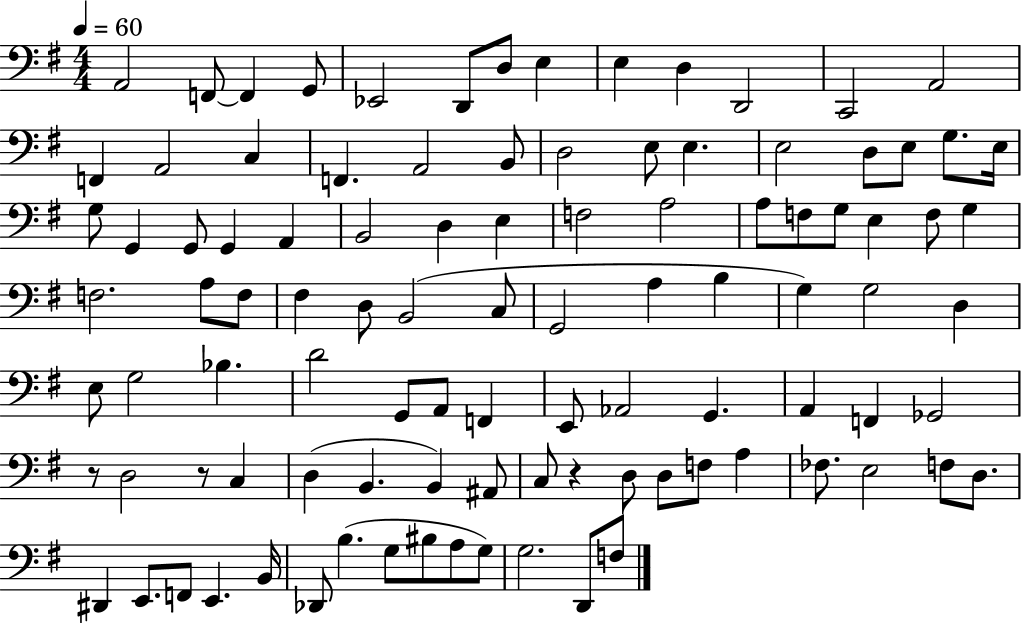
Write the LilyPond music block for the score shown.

{
  \clef bass
  \numericTimeSignature
  \time 4/4
  \key g \major
  \tempo 4 = 60
  a,2 f,8~ f,4 g,8 | ees,2 d,8 d8 e4 | e4 d4 d,2 | c,2 a,2 | \break f,4 a,2 c4 | f,4. a,2 b,8 | d2 e8 e4. | e2 d8 e8 g8. e16 | \break g8 g,4 g,8 g,4 a,4 | b,2 d4 e4 | f2 a2 | a8 f8 g8 e4 f8 g4 | \break f2. a8 f8 | fis4 d8 b,2( c8 | g,2 a4 b4 | g4) g2 d4 | \break e8 g2 bes4. | d'2 g,8 a,8 f,4 | e,8 aes,2 g,4. | a,4 f,4 ges,2 | \break r8 d2 r8 c4 | d4( b,4. b,4) ais,8 | c8 r4 d8 d8 f8 a4 | fes8. e2 f8 d8. | \break dis,4 e,8. f,8 e,4. b,16 | des,8 b4.( g8 bis8 a8 g8) | g2. d,8 f8 | \bar "|."
}